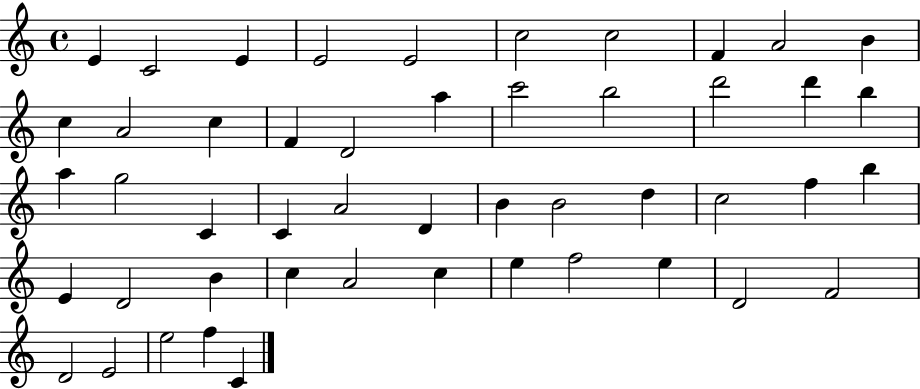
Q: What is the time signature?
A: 4/4